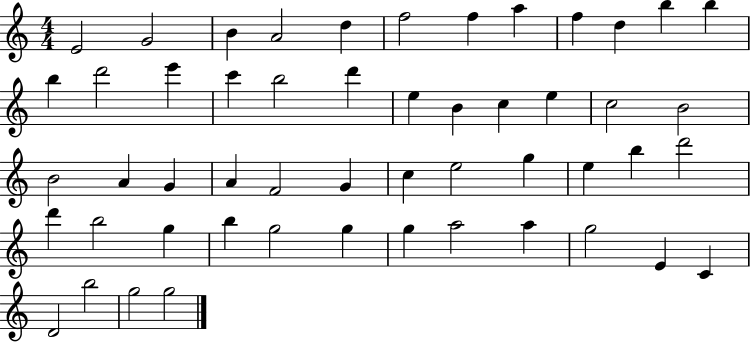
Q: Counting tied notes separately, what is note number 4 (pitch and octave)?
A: A4